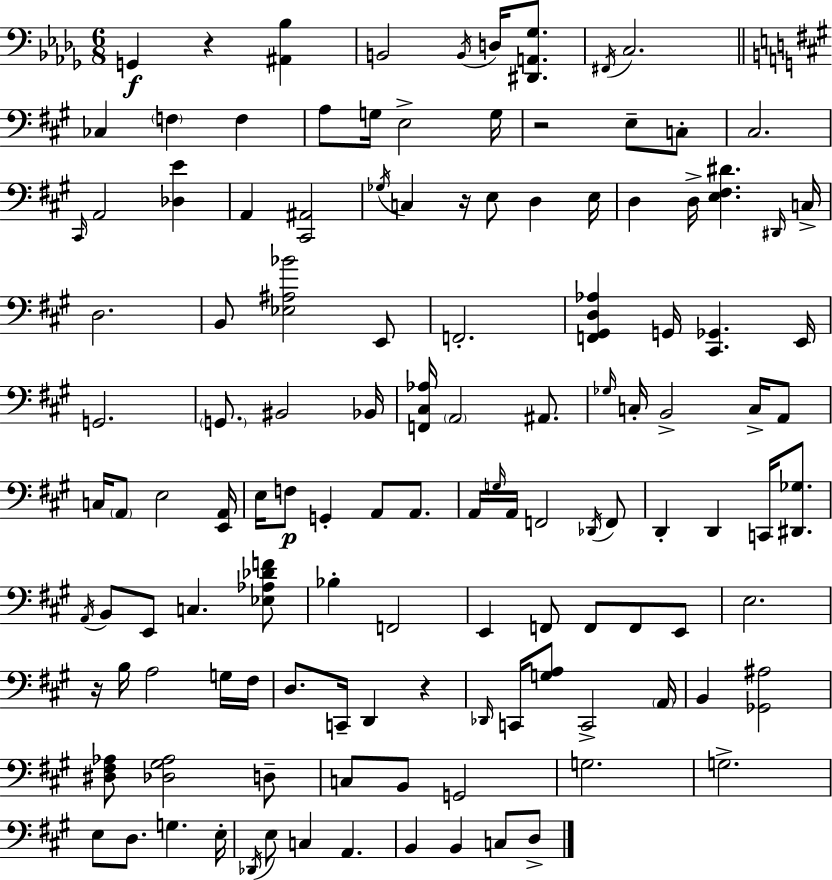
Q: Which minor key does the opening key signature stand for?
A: Bb minor